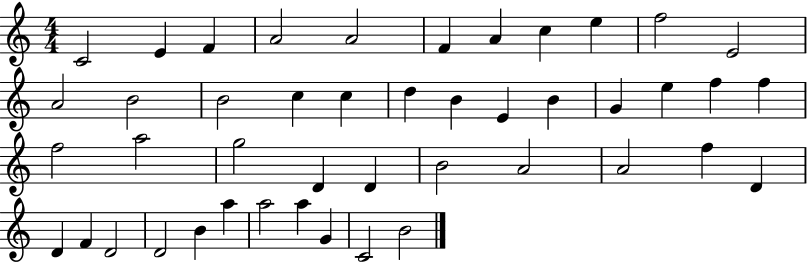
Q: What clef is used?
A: treble